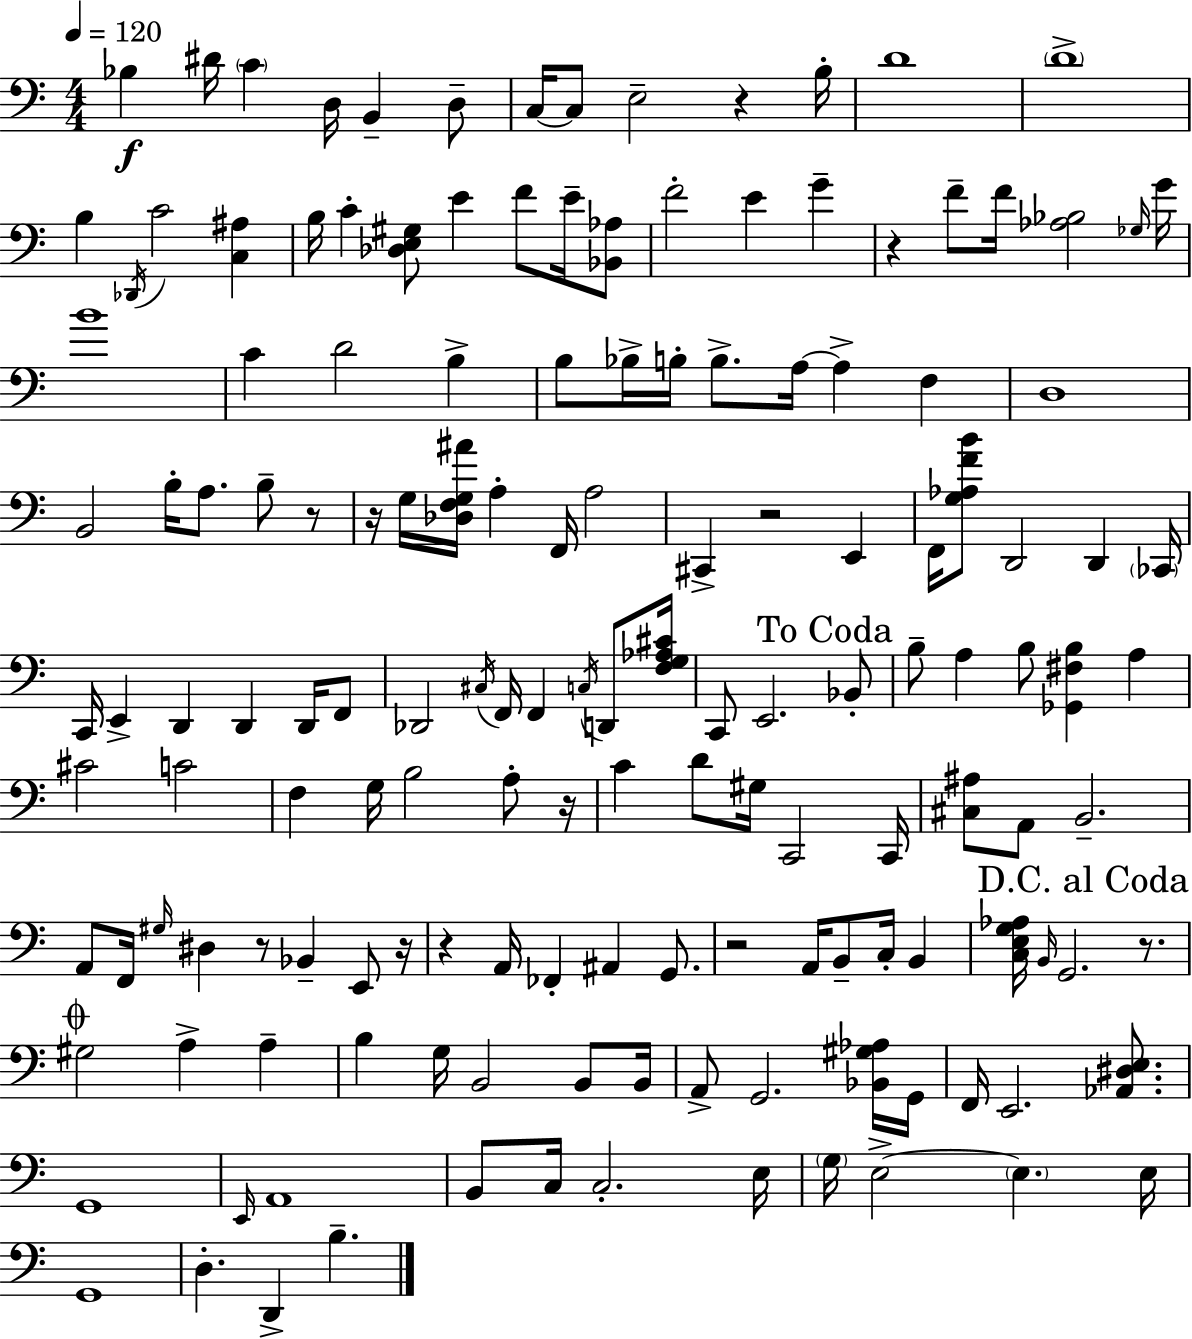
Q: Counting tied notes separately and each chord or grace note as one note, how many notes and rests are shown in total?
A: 152